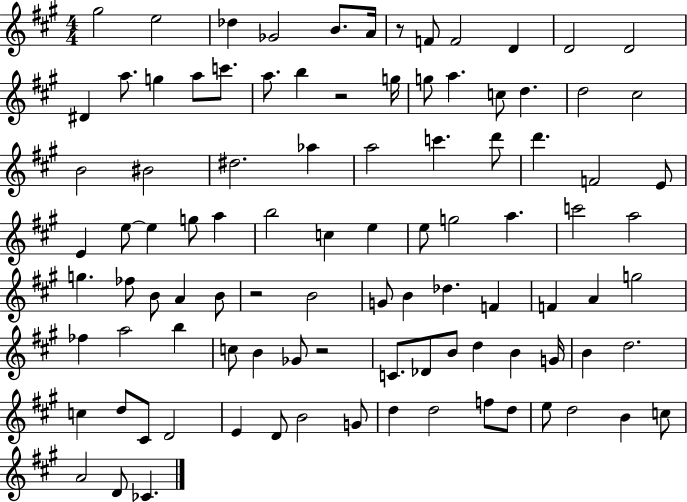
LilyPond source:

{
  \clef treble
  \numericTimeSignature
  \time 4/4
  \key a \major
  gis''2 e''2 | des''4 ges'2 b'8. a'16 | r8 f'8 f'2 d'4 | d'2 d'2 | \break dis'4 a''8. g''4 a''8 c'''8. | a''8. b''4 r2 g''16 | g''8 a''4. c''8 d''4. | d''2 cis''2 | \break b'2 bis'2 | dis''2. aes''4 | a''2 c'''4. d'''8 | d'''4. f'2 e'8 | \break e'4 e''8~ e''4 g''8 a''4 | b''2 c''4 e''4 | e''8 g''2 a''4. | c'''2 a''2 | \break g''4. fes''8 b'8 a'4 b'8 | r2 b'2 | g'8 b'4 des''4. f'4 | f'4 a'4 g''2 | \break fes''4 a''2 b''4 | c''8 b'4 ges'8 r2 | c'8. des'8 b'8 d''4 b'4 g'16 | b'4 d''2. | \break c''4 d''8 cis'8 d'2 | e'4 d'8 b'2 g'8 | d''4 d''2 f''8 d''8 | e''8 d''2 b'4 c''8 | \break a'2 d'8 ces'4. | \bar "|."
}